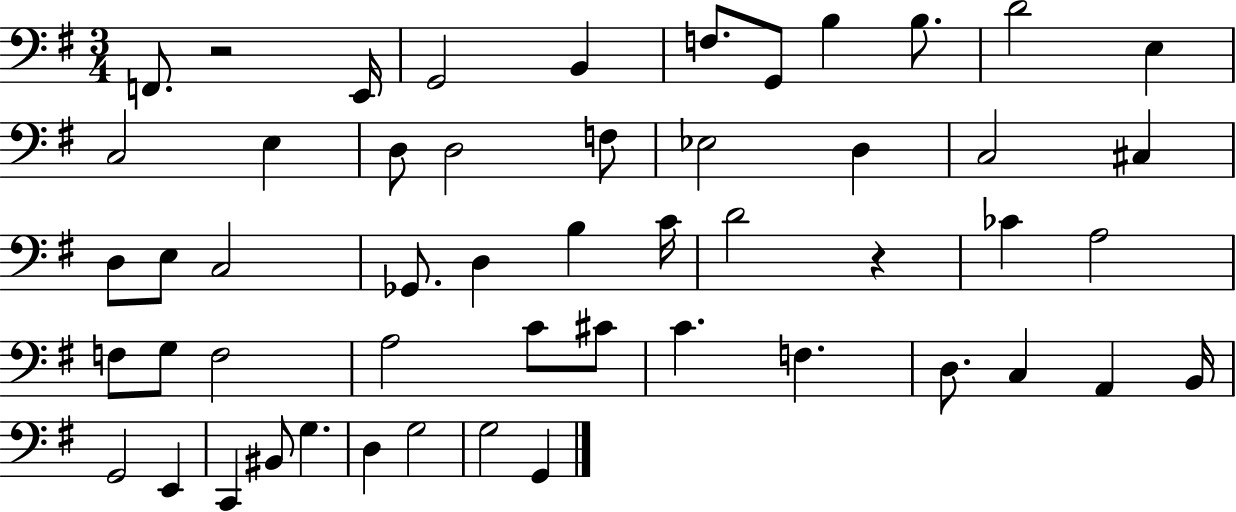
X:1
T:
M:3/4
L:1/8
K:G clef=bass
=F,,3/2 z4 E,,/2 | G,,4 B,,2 | =F,3/2 G,, B,2 B,3/2 | D4 E,2 |
C,4 E,2 | D, D,4 =F, | _E,4 D,2 | C,4 ^C,2 |
D, E, C,4 | _G,,3/2 D,2 B,2 C/2 | D4 z2 | _C2 A,4 |
=F, G, =F,4 | A,4 C ^C | C3 =F,3 | D,3/2 C,2 A,,2 B,,/2 |
G,,4 E,,2 | C,,2 ^B,, G,3 | D,2 G,4 | G,4 G,,2 |]